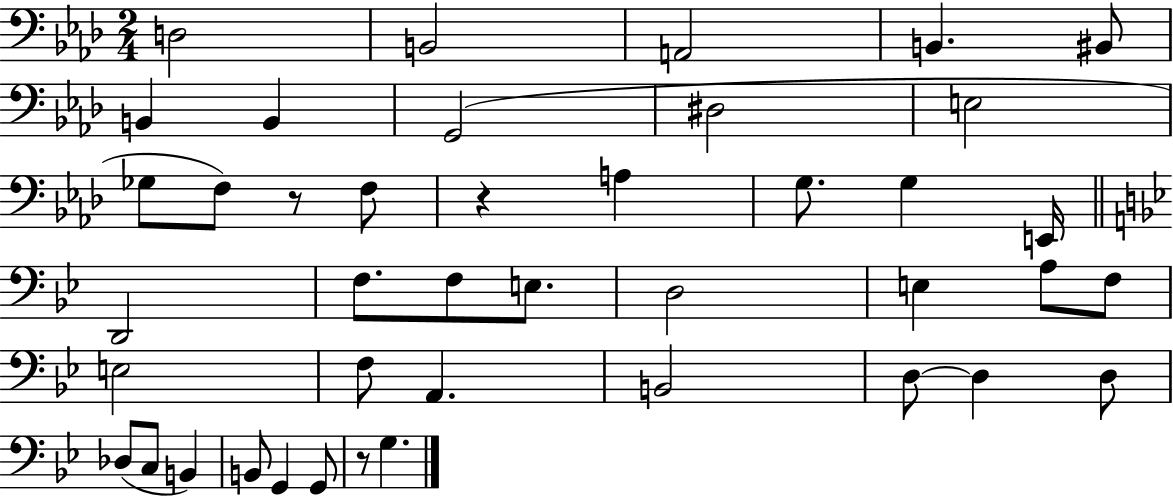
D3/h B2/h A2/h B2/q. B#2/e B2/q B2/q G2/h D#3/h E3/h Gb3/e F3/e R/e F3/e R/q A3/q G3/e. G3/q E2/s D2/h F3/e. F3/e E3/e. D3/h E3/q A3/e F3/e E3/h F3/e A2/q. B2/h D3/e D3/q D3/e Db3/e C3/e B2/q B2/e G2/q G2/e R/e G3/q.